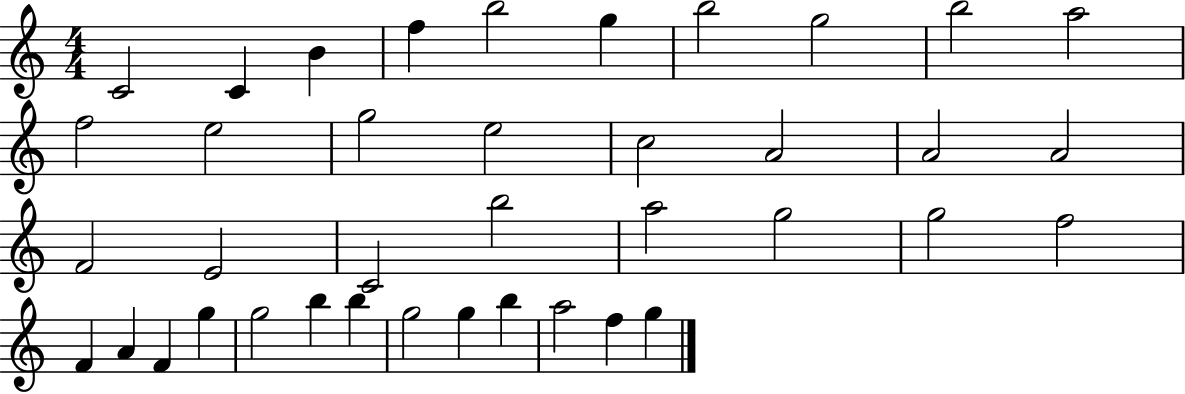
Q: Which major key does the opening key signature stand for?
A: C major